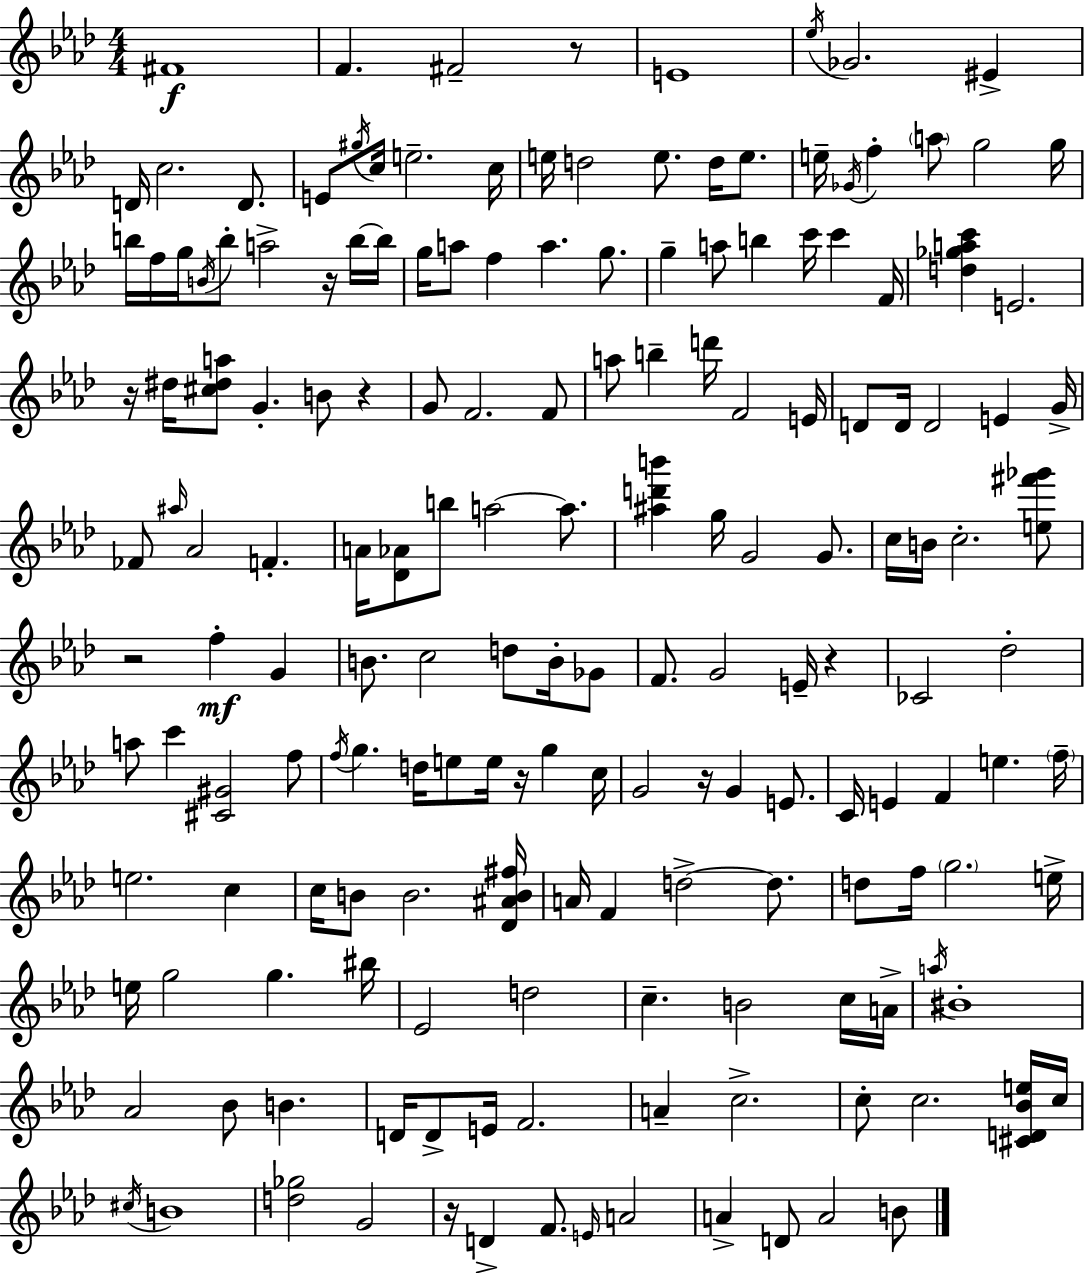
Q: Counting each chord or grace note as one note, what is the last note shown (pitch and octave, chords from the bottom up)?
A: B4